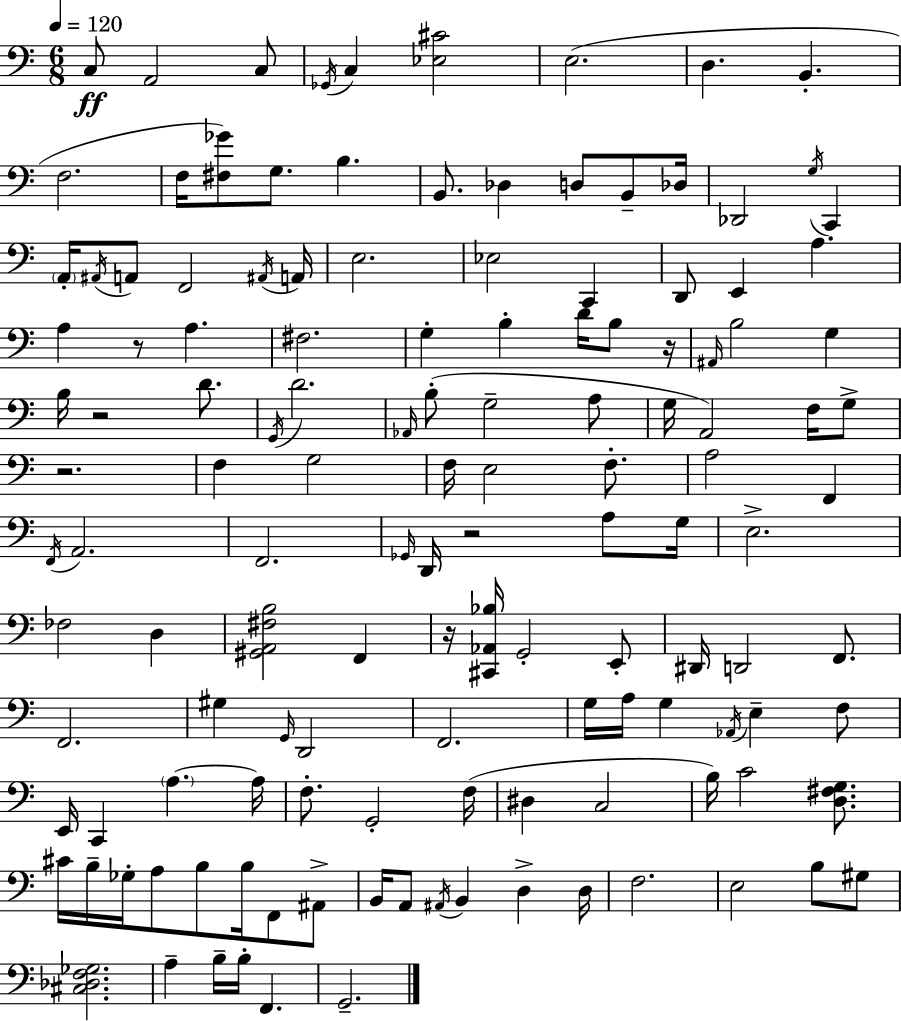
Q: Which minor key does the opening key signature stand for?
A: A minor